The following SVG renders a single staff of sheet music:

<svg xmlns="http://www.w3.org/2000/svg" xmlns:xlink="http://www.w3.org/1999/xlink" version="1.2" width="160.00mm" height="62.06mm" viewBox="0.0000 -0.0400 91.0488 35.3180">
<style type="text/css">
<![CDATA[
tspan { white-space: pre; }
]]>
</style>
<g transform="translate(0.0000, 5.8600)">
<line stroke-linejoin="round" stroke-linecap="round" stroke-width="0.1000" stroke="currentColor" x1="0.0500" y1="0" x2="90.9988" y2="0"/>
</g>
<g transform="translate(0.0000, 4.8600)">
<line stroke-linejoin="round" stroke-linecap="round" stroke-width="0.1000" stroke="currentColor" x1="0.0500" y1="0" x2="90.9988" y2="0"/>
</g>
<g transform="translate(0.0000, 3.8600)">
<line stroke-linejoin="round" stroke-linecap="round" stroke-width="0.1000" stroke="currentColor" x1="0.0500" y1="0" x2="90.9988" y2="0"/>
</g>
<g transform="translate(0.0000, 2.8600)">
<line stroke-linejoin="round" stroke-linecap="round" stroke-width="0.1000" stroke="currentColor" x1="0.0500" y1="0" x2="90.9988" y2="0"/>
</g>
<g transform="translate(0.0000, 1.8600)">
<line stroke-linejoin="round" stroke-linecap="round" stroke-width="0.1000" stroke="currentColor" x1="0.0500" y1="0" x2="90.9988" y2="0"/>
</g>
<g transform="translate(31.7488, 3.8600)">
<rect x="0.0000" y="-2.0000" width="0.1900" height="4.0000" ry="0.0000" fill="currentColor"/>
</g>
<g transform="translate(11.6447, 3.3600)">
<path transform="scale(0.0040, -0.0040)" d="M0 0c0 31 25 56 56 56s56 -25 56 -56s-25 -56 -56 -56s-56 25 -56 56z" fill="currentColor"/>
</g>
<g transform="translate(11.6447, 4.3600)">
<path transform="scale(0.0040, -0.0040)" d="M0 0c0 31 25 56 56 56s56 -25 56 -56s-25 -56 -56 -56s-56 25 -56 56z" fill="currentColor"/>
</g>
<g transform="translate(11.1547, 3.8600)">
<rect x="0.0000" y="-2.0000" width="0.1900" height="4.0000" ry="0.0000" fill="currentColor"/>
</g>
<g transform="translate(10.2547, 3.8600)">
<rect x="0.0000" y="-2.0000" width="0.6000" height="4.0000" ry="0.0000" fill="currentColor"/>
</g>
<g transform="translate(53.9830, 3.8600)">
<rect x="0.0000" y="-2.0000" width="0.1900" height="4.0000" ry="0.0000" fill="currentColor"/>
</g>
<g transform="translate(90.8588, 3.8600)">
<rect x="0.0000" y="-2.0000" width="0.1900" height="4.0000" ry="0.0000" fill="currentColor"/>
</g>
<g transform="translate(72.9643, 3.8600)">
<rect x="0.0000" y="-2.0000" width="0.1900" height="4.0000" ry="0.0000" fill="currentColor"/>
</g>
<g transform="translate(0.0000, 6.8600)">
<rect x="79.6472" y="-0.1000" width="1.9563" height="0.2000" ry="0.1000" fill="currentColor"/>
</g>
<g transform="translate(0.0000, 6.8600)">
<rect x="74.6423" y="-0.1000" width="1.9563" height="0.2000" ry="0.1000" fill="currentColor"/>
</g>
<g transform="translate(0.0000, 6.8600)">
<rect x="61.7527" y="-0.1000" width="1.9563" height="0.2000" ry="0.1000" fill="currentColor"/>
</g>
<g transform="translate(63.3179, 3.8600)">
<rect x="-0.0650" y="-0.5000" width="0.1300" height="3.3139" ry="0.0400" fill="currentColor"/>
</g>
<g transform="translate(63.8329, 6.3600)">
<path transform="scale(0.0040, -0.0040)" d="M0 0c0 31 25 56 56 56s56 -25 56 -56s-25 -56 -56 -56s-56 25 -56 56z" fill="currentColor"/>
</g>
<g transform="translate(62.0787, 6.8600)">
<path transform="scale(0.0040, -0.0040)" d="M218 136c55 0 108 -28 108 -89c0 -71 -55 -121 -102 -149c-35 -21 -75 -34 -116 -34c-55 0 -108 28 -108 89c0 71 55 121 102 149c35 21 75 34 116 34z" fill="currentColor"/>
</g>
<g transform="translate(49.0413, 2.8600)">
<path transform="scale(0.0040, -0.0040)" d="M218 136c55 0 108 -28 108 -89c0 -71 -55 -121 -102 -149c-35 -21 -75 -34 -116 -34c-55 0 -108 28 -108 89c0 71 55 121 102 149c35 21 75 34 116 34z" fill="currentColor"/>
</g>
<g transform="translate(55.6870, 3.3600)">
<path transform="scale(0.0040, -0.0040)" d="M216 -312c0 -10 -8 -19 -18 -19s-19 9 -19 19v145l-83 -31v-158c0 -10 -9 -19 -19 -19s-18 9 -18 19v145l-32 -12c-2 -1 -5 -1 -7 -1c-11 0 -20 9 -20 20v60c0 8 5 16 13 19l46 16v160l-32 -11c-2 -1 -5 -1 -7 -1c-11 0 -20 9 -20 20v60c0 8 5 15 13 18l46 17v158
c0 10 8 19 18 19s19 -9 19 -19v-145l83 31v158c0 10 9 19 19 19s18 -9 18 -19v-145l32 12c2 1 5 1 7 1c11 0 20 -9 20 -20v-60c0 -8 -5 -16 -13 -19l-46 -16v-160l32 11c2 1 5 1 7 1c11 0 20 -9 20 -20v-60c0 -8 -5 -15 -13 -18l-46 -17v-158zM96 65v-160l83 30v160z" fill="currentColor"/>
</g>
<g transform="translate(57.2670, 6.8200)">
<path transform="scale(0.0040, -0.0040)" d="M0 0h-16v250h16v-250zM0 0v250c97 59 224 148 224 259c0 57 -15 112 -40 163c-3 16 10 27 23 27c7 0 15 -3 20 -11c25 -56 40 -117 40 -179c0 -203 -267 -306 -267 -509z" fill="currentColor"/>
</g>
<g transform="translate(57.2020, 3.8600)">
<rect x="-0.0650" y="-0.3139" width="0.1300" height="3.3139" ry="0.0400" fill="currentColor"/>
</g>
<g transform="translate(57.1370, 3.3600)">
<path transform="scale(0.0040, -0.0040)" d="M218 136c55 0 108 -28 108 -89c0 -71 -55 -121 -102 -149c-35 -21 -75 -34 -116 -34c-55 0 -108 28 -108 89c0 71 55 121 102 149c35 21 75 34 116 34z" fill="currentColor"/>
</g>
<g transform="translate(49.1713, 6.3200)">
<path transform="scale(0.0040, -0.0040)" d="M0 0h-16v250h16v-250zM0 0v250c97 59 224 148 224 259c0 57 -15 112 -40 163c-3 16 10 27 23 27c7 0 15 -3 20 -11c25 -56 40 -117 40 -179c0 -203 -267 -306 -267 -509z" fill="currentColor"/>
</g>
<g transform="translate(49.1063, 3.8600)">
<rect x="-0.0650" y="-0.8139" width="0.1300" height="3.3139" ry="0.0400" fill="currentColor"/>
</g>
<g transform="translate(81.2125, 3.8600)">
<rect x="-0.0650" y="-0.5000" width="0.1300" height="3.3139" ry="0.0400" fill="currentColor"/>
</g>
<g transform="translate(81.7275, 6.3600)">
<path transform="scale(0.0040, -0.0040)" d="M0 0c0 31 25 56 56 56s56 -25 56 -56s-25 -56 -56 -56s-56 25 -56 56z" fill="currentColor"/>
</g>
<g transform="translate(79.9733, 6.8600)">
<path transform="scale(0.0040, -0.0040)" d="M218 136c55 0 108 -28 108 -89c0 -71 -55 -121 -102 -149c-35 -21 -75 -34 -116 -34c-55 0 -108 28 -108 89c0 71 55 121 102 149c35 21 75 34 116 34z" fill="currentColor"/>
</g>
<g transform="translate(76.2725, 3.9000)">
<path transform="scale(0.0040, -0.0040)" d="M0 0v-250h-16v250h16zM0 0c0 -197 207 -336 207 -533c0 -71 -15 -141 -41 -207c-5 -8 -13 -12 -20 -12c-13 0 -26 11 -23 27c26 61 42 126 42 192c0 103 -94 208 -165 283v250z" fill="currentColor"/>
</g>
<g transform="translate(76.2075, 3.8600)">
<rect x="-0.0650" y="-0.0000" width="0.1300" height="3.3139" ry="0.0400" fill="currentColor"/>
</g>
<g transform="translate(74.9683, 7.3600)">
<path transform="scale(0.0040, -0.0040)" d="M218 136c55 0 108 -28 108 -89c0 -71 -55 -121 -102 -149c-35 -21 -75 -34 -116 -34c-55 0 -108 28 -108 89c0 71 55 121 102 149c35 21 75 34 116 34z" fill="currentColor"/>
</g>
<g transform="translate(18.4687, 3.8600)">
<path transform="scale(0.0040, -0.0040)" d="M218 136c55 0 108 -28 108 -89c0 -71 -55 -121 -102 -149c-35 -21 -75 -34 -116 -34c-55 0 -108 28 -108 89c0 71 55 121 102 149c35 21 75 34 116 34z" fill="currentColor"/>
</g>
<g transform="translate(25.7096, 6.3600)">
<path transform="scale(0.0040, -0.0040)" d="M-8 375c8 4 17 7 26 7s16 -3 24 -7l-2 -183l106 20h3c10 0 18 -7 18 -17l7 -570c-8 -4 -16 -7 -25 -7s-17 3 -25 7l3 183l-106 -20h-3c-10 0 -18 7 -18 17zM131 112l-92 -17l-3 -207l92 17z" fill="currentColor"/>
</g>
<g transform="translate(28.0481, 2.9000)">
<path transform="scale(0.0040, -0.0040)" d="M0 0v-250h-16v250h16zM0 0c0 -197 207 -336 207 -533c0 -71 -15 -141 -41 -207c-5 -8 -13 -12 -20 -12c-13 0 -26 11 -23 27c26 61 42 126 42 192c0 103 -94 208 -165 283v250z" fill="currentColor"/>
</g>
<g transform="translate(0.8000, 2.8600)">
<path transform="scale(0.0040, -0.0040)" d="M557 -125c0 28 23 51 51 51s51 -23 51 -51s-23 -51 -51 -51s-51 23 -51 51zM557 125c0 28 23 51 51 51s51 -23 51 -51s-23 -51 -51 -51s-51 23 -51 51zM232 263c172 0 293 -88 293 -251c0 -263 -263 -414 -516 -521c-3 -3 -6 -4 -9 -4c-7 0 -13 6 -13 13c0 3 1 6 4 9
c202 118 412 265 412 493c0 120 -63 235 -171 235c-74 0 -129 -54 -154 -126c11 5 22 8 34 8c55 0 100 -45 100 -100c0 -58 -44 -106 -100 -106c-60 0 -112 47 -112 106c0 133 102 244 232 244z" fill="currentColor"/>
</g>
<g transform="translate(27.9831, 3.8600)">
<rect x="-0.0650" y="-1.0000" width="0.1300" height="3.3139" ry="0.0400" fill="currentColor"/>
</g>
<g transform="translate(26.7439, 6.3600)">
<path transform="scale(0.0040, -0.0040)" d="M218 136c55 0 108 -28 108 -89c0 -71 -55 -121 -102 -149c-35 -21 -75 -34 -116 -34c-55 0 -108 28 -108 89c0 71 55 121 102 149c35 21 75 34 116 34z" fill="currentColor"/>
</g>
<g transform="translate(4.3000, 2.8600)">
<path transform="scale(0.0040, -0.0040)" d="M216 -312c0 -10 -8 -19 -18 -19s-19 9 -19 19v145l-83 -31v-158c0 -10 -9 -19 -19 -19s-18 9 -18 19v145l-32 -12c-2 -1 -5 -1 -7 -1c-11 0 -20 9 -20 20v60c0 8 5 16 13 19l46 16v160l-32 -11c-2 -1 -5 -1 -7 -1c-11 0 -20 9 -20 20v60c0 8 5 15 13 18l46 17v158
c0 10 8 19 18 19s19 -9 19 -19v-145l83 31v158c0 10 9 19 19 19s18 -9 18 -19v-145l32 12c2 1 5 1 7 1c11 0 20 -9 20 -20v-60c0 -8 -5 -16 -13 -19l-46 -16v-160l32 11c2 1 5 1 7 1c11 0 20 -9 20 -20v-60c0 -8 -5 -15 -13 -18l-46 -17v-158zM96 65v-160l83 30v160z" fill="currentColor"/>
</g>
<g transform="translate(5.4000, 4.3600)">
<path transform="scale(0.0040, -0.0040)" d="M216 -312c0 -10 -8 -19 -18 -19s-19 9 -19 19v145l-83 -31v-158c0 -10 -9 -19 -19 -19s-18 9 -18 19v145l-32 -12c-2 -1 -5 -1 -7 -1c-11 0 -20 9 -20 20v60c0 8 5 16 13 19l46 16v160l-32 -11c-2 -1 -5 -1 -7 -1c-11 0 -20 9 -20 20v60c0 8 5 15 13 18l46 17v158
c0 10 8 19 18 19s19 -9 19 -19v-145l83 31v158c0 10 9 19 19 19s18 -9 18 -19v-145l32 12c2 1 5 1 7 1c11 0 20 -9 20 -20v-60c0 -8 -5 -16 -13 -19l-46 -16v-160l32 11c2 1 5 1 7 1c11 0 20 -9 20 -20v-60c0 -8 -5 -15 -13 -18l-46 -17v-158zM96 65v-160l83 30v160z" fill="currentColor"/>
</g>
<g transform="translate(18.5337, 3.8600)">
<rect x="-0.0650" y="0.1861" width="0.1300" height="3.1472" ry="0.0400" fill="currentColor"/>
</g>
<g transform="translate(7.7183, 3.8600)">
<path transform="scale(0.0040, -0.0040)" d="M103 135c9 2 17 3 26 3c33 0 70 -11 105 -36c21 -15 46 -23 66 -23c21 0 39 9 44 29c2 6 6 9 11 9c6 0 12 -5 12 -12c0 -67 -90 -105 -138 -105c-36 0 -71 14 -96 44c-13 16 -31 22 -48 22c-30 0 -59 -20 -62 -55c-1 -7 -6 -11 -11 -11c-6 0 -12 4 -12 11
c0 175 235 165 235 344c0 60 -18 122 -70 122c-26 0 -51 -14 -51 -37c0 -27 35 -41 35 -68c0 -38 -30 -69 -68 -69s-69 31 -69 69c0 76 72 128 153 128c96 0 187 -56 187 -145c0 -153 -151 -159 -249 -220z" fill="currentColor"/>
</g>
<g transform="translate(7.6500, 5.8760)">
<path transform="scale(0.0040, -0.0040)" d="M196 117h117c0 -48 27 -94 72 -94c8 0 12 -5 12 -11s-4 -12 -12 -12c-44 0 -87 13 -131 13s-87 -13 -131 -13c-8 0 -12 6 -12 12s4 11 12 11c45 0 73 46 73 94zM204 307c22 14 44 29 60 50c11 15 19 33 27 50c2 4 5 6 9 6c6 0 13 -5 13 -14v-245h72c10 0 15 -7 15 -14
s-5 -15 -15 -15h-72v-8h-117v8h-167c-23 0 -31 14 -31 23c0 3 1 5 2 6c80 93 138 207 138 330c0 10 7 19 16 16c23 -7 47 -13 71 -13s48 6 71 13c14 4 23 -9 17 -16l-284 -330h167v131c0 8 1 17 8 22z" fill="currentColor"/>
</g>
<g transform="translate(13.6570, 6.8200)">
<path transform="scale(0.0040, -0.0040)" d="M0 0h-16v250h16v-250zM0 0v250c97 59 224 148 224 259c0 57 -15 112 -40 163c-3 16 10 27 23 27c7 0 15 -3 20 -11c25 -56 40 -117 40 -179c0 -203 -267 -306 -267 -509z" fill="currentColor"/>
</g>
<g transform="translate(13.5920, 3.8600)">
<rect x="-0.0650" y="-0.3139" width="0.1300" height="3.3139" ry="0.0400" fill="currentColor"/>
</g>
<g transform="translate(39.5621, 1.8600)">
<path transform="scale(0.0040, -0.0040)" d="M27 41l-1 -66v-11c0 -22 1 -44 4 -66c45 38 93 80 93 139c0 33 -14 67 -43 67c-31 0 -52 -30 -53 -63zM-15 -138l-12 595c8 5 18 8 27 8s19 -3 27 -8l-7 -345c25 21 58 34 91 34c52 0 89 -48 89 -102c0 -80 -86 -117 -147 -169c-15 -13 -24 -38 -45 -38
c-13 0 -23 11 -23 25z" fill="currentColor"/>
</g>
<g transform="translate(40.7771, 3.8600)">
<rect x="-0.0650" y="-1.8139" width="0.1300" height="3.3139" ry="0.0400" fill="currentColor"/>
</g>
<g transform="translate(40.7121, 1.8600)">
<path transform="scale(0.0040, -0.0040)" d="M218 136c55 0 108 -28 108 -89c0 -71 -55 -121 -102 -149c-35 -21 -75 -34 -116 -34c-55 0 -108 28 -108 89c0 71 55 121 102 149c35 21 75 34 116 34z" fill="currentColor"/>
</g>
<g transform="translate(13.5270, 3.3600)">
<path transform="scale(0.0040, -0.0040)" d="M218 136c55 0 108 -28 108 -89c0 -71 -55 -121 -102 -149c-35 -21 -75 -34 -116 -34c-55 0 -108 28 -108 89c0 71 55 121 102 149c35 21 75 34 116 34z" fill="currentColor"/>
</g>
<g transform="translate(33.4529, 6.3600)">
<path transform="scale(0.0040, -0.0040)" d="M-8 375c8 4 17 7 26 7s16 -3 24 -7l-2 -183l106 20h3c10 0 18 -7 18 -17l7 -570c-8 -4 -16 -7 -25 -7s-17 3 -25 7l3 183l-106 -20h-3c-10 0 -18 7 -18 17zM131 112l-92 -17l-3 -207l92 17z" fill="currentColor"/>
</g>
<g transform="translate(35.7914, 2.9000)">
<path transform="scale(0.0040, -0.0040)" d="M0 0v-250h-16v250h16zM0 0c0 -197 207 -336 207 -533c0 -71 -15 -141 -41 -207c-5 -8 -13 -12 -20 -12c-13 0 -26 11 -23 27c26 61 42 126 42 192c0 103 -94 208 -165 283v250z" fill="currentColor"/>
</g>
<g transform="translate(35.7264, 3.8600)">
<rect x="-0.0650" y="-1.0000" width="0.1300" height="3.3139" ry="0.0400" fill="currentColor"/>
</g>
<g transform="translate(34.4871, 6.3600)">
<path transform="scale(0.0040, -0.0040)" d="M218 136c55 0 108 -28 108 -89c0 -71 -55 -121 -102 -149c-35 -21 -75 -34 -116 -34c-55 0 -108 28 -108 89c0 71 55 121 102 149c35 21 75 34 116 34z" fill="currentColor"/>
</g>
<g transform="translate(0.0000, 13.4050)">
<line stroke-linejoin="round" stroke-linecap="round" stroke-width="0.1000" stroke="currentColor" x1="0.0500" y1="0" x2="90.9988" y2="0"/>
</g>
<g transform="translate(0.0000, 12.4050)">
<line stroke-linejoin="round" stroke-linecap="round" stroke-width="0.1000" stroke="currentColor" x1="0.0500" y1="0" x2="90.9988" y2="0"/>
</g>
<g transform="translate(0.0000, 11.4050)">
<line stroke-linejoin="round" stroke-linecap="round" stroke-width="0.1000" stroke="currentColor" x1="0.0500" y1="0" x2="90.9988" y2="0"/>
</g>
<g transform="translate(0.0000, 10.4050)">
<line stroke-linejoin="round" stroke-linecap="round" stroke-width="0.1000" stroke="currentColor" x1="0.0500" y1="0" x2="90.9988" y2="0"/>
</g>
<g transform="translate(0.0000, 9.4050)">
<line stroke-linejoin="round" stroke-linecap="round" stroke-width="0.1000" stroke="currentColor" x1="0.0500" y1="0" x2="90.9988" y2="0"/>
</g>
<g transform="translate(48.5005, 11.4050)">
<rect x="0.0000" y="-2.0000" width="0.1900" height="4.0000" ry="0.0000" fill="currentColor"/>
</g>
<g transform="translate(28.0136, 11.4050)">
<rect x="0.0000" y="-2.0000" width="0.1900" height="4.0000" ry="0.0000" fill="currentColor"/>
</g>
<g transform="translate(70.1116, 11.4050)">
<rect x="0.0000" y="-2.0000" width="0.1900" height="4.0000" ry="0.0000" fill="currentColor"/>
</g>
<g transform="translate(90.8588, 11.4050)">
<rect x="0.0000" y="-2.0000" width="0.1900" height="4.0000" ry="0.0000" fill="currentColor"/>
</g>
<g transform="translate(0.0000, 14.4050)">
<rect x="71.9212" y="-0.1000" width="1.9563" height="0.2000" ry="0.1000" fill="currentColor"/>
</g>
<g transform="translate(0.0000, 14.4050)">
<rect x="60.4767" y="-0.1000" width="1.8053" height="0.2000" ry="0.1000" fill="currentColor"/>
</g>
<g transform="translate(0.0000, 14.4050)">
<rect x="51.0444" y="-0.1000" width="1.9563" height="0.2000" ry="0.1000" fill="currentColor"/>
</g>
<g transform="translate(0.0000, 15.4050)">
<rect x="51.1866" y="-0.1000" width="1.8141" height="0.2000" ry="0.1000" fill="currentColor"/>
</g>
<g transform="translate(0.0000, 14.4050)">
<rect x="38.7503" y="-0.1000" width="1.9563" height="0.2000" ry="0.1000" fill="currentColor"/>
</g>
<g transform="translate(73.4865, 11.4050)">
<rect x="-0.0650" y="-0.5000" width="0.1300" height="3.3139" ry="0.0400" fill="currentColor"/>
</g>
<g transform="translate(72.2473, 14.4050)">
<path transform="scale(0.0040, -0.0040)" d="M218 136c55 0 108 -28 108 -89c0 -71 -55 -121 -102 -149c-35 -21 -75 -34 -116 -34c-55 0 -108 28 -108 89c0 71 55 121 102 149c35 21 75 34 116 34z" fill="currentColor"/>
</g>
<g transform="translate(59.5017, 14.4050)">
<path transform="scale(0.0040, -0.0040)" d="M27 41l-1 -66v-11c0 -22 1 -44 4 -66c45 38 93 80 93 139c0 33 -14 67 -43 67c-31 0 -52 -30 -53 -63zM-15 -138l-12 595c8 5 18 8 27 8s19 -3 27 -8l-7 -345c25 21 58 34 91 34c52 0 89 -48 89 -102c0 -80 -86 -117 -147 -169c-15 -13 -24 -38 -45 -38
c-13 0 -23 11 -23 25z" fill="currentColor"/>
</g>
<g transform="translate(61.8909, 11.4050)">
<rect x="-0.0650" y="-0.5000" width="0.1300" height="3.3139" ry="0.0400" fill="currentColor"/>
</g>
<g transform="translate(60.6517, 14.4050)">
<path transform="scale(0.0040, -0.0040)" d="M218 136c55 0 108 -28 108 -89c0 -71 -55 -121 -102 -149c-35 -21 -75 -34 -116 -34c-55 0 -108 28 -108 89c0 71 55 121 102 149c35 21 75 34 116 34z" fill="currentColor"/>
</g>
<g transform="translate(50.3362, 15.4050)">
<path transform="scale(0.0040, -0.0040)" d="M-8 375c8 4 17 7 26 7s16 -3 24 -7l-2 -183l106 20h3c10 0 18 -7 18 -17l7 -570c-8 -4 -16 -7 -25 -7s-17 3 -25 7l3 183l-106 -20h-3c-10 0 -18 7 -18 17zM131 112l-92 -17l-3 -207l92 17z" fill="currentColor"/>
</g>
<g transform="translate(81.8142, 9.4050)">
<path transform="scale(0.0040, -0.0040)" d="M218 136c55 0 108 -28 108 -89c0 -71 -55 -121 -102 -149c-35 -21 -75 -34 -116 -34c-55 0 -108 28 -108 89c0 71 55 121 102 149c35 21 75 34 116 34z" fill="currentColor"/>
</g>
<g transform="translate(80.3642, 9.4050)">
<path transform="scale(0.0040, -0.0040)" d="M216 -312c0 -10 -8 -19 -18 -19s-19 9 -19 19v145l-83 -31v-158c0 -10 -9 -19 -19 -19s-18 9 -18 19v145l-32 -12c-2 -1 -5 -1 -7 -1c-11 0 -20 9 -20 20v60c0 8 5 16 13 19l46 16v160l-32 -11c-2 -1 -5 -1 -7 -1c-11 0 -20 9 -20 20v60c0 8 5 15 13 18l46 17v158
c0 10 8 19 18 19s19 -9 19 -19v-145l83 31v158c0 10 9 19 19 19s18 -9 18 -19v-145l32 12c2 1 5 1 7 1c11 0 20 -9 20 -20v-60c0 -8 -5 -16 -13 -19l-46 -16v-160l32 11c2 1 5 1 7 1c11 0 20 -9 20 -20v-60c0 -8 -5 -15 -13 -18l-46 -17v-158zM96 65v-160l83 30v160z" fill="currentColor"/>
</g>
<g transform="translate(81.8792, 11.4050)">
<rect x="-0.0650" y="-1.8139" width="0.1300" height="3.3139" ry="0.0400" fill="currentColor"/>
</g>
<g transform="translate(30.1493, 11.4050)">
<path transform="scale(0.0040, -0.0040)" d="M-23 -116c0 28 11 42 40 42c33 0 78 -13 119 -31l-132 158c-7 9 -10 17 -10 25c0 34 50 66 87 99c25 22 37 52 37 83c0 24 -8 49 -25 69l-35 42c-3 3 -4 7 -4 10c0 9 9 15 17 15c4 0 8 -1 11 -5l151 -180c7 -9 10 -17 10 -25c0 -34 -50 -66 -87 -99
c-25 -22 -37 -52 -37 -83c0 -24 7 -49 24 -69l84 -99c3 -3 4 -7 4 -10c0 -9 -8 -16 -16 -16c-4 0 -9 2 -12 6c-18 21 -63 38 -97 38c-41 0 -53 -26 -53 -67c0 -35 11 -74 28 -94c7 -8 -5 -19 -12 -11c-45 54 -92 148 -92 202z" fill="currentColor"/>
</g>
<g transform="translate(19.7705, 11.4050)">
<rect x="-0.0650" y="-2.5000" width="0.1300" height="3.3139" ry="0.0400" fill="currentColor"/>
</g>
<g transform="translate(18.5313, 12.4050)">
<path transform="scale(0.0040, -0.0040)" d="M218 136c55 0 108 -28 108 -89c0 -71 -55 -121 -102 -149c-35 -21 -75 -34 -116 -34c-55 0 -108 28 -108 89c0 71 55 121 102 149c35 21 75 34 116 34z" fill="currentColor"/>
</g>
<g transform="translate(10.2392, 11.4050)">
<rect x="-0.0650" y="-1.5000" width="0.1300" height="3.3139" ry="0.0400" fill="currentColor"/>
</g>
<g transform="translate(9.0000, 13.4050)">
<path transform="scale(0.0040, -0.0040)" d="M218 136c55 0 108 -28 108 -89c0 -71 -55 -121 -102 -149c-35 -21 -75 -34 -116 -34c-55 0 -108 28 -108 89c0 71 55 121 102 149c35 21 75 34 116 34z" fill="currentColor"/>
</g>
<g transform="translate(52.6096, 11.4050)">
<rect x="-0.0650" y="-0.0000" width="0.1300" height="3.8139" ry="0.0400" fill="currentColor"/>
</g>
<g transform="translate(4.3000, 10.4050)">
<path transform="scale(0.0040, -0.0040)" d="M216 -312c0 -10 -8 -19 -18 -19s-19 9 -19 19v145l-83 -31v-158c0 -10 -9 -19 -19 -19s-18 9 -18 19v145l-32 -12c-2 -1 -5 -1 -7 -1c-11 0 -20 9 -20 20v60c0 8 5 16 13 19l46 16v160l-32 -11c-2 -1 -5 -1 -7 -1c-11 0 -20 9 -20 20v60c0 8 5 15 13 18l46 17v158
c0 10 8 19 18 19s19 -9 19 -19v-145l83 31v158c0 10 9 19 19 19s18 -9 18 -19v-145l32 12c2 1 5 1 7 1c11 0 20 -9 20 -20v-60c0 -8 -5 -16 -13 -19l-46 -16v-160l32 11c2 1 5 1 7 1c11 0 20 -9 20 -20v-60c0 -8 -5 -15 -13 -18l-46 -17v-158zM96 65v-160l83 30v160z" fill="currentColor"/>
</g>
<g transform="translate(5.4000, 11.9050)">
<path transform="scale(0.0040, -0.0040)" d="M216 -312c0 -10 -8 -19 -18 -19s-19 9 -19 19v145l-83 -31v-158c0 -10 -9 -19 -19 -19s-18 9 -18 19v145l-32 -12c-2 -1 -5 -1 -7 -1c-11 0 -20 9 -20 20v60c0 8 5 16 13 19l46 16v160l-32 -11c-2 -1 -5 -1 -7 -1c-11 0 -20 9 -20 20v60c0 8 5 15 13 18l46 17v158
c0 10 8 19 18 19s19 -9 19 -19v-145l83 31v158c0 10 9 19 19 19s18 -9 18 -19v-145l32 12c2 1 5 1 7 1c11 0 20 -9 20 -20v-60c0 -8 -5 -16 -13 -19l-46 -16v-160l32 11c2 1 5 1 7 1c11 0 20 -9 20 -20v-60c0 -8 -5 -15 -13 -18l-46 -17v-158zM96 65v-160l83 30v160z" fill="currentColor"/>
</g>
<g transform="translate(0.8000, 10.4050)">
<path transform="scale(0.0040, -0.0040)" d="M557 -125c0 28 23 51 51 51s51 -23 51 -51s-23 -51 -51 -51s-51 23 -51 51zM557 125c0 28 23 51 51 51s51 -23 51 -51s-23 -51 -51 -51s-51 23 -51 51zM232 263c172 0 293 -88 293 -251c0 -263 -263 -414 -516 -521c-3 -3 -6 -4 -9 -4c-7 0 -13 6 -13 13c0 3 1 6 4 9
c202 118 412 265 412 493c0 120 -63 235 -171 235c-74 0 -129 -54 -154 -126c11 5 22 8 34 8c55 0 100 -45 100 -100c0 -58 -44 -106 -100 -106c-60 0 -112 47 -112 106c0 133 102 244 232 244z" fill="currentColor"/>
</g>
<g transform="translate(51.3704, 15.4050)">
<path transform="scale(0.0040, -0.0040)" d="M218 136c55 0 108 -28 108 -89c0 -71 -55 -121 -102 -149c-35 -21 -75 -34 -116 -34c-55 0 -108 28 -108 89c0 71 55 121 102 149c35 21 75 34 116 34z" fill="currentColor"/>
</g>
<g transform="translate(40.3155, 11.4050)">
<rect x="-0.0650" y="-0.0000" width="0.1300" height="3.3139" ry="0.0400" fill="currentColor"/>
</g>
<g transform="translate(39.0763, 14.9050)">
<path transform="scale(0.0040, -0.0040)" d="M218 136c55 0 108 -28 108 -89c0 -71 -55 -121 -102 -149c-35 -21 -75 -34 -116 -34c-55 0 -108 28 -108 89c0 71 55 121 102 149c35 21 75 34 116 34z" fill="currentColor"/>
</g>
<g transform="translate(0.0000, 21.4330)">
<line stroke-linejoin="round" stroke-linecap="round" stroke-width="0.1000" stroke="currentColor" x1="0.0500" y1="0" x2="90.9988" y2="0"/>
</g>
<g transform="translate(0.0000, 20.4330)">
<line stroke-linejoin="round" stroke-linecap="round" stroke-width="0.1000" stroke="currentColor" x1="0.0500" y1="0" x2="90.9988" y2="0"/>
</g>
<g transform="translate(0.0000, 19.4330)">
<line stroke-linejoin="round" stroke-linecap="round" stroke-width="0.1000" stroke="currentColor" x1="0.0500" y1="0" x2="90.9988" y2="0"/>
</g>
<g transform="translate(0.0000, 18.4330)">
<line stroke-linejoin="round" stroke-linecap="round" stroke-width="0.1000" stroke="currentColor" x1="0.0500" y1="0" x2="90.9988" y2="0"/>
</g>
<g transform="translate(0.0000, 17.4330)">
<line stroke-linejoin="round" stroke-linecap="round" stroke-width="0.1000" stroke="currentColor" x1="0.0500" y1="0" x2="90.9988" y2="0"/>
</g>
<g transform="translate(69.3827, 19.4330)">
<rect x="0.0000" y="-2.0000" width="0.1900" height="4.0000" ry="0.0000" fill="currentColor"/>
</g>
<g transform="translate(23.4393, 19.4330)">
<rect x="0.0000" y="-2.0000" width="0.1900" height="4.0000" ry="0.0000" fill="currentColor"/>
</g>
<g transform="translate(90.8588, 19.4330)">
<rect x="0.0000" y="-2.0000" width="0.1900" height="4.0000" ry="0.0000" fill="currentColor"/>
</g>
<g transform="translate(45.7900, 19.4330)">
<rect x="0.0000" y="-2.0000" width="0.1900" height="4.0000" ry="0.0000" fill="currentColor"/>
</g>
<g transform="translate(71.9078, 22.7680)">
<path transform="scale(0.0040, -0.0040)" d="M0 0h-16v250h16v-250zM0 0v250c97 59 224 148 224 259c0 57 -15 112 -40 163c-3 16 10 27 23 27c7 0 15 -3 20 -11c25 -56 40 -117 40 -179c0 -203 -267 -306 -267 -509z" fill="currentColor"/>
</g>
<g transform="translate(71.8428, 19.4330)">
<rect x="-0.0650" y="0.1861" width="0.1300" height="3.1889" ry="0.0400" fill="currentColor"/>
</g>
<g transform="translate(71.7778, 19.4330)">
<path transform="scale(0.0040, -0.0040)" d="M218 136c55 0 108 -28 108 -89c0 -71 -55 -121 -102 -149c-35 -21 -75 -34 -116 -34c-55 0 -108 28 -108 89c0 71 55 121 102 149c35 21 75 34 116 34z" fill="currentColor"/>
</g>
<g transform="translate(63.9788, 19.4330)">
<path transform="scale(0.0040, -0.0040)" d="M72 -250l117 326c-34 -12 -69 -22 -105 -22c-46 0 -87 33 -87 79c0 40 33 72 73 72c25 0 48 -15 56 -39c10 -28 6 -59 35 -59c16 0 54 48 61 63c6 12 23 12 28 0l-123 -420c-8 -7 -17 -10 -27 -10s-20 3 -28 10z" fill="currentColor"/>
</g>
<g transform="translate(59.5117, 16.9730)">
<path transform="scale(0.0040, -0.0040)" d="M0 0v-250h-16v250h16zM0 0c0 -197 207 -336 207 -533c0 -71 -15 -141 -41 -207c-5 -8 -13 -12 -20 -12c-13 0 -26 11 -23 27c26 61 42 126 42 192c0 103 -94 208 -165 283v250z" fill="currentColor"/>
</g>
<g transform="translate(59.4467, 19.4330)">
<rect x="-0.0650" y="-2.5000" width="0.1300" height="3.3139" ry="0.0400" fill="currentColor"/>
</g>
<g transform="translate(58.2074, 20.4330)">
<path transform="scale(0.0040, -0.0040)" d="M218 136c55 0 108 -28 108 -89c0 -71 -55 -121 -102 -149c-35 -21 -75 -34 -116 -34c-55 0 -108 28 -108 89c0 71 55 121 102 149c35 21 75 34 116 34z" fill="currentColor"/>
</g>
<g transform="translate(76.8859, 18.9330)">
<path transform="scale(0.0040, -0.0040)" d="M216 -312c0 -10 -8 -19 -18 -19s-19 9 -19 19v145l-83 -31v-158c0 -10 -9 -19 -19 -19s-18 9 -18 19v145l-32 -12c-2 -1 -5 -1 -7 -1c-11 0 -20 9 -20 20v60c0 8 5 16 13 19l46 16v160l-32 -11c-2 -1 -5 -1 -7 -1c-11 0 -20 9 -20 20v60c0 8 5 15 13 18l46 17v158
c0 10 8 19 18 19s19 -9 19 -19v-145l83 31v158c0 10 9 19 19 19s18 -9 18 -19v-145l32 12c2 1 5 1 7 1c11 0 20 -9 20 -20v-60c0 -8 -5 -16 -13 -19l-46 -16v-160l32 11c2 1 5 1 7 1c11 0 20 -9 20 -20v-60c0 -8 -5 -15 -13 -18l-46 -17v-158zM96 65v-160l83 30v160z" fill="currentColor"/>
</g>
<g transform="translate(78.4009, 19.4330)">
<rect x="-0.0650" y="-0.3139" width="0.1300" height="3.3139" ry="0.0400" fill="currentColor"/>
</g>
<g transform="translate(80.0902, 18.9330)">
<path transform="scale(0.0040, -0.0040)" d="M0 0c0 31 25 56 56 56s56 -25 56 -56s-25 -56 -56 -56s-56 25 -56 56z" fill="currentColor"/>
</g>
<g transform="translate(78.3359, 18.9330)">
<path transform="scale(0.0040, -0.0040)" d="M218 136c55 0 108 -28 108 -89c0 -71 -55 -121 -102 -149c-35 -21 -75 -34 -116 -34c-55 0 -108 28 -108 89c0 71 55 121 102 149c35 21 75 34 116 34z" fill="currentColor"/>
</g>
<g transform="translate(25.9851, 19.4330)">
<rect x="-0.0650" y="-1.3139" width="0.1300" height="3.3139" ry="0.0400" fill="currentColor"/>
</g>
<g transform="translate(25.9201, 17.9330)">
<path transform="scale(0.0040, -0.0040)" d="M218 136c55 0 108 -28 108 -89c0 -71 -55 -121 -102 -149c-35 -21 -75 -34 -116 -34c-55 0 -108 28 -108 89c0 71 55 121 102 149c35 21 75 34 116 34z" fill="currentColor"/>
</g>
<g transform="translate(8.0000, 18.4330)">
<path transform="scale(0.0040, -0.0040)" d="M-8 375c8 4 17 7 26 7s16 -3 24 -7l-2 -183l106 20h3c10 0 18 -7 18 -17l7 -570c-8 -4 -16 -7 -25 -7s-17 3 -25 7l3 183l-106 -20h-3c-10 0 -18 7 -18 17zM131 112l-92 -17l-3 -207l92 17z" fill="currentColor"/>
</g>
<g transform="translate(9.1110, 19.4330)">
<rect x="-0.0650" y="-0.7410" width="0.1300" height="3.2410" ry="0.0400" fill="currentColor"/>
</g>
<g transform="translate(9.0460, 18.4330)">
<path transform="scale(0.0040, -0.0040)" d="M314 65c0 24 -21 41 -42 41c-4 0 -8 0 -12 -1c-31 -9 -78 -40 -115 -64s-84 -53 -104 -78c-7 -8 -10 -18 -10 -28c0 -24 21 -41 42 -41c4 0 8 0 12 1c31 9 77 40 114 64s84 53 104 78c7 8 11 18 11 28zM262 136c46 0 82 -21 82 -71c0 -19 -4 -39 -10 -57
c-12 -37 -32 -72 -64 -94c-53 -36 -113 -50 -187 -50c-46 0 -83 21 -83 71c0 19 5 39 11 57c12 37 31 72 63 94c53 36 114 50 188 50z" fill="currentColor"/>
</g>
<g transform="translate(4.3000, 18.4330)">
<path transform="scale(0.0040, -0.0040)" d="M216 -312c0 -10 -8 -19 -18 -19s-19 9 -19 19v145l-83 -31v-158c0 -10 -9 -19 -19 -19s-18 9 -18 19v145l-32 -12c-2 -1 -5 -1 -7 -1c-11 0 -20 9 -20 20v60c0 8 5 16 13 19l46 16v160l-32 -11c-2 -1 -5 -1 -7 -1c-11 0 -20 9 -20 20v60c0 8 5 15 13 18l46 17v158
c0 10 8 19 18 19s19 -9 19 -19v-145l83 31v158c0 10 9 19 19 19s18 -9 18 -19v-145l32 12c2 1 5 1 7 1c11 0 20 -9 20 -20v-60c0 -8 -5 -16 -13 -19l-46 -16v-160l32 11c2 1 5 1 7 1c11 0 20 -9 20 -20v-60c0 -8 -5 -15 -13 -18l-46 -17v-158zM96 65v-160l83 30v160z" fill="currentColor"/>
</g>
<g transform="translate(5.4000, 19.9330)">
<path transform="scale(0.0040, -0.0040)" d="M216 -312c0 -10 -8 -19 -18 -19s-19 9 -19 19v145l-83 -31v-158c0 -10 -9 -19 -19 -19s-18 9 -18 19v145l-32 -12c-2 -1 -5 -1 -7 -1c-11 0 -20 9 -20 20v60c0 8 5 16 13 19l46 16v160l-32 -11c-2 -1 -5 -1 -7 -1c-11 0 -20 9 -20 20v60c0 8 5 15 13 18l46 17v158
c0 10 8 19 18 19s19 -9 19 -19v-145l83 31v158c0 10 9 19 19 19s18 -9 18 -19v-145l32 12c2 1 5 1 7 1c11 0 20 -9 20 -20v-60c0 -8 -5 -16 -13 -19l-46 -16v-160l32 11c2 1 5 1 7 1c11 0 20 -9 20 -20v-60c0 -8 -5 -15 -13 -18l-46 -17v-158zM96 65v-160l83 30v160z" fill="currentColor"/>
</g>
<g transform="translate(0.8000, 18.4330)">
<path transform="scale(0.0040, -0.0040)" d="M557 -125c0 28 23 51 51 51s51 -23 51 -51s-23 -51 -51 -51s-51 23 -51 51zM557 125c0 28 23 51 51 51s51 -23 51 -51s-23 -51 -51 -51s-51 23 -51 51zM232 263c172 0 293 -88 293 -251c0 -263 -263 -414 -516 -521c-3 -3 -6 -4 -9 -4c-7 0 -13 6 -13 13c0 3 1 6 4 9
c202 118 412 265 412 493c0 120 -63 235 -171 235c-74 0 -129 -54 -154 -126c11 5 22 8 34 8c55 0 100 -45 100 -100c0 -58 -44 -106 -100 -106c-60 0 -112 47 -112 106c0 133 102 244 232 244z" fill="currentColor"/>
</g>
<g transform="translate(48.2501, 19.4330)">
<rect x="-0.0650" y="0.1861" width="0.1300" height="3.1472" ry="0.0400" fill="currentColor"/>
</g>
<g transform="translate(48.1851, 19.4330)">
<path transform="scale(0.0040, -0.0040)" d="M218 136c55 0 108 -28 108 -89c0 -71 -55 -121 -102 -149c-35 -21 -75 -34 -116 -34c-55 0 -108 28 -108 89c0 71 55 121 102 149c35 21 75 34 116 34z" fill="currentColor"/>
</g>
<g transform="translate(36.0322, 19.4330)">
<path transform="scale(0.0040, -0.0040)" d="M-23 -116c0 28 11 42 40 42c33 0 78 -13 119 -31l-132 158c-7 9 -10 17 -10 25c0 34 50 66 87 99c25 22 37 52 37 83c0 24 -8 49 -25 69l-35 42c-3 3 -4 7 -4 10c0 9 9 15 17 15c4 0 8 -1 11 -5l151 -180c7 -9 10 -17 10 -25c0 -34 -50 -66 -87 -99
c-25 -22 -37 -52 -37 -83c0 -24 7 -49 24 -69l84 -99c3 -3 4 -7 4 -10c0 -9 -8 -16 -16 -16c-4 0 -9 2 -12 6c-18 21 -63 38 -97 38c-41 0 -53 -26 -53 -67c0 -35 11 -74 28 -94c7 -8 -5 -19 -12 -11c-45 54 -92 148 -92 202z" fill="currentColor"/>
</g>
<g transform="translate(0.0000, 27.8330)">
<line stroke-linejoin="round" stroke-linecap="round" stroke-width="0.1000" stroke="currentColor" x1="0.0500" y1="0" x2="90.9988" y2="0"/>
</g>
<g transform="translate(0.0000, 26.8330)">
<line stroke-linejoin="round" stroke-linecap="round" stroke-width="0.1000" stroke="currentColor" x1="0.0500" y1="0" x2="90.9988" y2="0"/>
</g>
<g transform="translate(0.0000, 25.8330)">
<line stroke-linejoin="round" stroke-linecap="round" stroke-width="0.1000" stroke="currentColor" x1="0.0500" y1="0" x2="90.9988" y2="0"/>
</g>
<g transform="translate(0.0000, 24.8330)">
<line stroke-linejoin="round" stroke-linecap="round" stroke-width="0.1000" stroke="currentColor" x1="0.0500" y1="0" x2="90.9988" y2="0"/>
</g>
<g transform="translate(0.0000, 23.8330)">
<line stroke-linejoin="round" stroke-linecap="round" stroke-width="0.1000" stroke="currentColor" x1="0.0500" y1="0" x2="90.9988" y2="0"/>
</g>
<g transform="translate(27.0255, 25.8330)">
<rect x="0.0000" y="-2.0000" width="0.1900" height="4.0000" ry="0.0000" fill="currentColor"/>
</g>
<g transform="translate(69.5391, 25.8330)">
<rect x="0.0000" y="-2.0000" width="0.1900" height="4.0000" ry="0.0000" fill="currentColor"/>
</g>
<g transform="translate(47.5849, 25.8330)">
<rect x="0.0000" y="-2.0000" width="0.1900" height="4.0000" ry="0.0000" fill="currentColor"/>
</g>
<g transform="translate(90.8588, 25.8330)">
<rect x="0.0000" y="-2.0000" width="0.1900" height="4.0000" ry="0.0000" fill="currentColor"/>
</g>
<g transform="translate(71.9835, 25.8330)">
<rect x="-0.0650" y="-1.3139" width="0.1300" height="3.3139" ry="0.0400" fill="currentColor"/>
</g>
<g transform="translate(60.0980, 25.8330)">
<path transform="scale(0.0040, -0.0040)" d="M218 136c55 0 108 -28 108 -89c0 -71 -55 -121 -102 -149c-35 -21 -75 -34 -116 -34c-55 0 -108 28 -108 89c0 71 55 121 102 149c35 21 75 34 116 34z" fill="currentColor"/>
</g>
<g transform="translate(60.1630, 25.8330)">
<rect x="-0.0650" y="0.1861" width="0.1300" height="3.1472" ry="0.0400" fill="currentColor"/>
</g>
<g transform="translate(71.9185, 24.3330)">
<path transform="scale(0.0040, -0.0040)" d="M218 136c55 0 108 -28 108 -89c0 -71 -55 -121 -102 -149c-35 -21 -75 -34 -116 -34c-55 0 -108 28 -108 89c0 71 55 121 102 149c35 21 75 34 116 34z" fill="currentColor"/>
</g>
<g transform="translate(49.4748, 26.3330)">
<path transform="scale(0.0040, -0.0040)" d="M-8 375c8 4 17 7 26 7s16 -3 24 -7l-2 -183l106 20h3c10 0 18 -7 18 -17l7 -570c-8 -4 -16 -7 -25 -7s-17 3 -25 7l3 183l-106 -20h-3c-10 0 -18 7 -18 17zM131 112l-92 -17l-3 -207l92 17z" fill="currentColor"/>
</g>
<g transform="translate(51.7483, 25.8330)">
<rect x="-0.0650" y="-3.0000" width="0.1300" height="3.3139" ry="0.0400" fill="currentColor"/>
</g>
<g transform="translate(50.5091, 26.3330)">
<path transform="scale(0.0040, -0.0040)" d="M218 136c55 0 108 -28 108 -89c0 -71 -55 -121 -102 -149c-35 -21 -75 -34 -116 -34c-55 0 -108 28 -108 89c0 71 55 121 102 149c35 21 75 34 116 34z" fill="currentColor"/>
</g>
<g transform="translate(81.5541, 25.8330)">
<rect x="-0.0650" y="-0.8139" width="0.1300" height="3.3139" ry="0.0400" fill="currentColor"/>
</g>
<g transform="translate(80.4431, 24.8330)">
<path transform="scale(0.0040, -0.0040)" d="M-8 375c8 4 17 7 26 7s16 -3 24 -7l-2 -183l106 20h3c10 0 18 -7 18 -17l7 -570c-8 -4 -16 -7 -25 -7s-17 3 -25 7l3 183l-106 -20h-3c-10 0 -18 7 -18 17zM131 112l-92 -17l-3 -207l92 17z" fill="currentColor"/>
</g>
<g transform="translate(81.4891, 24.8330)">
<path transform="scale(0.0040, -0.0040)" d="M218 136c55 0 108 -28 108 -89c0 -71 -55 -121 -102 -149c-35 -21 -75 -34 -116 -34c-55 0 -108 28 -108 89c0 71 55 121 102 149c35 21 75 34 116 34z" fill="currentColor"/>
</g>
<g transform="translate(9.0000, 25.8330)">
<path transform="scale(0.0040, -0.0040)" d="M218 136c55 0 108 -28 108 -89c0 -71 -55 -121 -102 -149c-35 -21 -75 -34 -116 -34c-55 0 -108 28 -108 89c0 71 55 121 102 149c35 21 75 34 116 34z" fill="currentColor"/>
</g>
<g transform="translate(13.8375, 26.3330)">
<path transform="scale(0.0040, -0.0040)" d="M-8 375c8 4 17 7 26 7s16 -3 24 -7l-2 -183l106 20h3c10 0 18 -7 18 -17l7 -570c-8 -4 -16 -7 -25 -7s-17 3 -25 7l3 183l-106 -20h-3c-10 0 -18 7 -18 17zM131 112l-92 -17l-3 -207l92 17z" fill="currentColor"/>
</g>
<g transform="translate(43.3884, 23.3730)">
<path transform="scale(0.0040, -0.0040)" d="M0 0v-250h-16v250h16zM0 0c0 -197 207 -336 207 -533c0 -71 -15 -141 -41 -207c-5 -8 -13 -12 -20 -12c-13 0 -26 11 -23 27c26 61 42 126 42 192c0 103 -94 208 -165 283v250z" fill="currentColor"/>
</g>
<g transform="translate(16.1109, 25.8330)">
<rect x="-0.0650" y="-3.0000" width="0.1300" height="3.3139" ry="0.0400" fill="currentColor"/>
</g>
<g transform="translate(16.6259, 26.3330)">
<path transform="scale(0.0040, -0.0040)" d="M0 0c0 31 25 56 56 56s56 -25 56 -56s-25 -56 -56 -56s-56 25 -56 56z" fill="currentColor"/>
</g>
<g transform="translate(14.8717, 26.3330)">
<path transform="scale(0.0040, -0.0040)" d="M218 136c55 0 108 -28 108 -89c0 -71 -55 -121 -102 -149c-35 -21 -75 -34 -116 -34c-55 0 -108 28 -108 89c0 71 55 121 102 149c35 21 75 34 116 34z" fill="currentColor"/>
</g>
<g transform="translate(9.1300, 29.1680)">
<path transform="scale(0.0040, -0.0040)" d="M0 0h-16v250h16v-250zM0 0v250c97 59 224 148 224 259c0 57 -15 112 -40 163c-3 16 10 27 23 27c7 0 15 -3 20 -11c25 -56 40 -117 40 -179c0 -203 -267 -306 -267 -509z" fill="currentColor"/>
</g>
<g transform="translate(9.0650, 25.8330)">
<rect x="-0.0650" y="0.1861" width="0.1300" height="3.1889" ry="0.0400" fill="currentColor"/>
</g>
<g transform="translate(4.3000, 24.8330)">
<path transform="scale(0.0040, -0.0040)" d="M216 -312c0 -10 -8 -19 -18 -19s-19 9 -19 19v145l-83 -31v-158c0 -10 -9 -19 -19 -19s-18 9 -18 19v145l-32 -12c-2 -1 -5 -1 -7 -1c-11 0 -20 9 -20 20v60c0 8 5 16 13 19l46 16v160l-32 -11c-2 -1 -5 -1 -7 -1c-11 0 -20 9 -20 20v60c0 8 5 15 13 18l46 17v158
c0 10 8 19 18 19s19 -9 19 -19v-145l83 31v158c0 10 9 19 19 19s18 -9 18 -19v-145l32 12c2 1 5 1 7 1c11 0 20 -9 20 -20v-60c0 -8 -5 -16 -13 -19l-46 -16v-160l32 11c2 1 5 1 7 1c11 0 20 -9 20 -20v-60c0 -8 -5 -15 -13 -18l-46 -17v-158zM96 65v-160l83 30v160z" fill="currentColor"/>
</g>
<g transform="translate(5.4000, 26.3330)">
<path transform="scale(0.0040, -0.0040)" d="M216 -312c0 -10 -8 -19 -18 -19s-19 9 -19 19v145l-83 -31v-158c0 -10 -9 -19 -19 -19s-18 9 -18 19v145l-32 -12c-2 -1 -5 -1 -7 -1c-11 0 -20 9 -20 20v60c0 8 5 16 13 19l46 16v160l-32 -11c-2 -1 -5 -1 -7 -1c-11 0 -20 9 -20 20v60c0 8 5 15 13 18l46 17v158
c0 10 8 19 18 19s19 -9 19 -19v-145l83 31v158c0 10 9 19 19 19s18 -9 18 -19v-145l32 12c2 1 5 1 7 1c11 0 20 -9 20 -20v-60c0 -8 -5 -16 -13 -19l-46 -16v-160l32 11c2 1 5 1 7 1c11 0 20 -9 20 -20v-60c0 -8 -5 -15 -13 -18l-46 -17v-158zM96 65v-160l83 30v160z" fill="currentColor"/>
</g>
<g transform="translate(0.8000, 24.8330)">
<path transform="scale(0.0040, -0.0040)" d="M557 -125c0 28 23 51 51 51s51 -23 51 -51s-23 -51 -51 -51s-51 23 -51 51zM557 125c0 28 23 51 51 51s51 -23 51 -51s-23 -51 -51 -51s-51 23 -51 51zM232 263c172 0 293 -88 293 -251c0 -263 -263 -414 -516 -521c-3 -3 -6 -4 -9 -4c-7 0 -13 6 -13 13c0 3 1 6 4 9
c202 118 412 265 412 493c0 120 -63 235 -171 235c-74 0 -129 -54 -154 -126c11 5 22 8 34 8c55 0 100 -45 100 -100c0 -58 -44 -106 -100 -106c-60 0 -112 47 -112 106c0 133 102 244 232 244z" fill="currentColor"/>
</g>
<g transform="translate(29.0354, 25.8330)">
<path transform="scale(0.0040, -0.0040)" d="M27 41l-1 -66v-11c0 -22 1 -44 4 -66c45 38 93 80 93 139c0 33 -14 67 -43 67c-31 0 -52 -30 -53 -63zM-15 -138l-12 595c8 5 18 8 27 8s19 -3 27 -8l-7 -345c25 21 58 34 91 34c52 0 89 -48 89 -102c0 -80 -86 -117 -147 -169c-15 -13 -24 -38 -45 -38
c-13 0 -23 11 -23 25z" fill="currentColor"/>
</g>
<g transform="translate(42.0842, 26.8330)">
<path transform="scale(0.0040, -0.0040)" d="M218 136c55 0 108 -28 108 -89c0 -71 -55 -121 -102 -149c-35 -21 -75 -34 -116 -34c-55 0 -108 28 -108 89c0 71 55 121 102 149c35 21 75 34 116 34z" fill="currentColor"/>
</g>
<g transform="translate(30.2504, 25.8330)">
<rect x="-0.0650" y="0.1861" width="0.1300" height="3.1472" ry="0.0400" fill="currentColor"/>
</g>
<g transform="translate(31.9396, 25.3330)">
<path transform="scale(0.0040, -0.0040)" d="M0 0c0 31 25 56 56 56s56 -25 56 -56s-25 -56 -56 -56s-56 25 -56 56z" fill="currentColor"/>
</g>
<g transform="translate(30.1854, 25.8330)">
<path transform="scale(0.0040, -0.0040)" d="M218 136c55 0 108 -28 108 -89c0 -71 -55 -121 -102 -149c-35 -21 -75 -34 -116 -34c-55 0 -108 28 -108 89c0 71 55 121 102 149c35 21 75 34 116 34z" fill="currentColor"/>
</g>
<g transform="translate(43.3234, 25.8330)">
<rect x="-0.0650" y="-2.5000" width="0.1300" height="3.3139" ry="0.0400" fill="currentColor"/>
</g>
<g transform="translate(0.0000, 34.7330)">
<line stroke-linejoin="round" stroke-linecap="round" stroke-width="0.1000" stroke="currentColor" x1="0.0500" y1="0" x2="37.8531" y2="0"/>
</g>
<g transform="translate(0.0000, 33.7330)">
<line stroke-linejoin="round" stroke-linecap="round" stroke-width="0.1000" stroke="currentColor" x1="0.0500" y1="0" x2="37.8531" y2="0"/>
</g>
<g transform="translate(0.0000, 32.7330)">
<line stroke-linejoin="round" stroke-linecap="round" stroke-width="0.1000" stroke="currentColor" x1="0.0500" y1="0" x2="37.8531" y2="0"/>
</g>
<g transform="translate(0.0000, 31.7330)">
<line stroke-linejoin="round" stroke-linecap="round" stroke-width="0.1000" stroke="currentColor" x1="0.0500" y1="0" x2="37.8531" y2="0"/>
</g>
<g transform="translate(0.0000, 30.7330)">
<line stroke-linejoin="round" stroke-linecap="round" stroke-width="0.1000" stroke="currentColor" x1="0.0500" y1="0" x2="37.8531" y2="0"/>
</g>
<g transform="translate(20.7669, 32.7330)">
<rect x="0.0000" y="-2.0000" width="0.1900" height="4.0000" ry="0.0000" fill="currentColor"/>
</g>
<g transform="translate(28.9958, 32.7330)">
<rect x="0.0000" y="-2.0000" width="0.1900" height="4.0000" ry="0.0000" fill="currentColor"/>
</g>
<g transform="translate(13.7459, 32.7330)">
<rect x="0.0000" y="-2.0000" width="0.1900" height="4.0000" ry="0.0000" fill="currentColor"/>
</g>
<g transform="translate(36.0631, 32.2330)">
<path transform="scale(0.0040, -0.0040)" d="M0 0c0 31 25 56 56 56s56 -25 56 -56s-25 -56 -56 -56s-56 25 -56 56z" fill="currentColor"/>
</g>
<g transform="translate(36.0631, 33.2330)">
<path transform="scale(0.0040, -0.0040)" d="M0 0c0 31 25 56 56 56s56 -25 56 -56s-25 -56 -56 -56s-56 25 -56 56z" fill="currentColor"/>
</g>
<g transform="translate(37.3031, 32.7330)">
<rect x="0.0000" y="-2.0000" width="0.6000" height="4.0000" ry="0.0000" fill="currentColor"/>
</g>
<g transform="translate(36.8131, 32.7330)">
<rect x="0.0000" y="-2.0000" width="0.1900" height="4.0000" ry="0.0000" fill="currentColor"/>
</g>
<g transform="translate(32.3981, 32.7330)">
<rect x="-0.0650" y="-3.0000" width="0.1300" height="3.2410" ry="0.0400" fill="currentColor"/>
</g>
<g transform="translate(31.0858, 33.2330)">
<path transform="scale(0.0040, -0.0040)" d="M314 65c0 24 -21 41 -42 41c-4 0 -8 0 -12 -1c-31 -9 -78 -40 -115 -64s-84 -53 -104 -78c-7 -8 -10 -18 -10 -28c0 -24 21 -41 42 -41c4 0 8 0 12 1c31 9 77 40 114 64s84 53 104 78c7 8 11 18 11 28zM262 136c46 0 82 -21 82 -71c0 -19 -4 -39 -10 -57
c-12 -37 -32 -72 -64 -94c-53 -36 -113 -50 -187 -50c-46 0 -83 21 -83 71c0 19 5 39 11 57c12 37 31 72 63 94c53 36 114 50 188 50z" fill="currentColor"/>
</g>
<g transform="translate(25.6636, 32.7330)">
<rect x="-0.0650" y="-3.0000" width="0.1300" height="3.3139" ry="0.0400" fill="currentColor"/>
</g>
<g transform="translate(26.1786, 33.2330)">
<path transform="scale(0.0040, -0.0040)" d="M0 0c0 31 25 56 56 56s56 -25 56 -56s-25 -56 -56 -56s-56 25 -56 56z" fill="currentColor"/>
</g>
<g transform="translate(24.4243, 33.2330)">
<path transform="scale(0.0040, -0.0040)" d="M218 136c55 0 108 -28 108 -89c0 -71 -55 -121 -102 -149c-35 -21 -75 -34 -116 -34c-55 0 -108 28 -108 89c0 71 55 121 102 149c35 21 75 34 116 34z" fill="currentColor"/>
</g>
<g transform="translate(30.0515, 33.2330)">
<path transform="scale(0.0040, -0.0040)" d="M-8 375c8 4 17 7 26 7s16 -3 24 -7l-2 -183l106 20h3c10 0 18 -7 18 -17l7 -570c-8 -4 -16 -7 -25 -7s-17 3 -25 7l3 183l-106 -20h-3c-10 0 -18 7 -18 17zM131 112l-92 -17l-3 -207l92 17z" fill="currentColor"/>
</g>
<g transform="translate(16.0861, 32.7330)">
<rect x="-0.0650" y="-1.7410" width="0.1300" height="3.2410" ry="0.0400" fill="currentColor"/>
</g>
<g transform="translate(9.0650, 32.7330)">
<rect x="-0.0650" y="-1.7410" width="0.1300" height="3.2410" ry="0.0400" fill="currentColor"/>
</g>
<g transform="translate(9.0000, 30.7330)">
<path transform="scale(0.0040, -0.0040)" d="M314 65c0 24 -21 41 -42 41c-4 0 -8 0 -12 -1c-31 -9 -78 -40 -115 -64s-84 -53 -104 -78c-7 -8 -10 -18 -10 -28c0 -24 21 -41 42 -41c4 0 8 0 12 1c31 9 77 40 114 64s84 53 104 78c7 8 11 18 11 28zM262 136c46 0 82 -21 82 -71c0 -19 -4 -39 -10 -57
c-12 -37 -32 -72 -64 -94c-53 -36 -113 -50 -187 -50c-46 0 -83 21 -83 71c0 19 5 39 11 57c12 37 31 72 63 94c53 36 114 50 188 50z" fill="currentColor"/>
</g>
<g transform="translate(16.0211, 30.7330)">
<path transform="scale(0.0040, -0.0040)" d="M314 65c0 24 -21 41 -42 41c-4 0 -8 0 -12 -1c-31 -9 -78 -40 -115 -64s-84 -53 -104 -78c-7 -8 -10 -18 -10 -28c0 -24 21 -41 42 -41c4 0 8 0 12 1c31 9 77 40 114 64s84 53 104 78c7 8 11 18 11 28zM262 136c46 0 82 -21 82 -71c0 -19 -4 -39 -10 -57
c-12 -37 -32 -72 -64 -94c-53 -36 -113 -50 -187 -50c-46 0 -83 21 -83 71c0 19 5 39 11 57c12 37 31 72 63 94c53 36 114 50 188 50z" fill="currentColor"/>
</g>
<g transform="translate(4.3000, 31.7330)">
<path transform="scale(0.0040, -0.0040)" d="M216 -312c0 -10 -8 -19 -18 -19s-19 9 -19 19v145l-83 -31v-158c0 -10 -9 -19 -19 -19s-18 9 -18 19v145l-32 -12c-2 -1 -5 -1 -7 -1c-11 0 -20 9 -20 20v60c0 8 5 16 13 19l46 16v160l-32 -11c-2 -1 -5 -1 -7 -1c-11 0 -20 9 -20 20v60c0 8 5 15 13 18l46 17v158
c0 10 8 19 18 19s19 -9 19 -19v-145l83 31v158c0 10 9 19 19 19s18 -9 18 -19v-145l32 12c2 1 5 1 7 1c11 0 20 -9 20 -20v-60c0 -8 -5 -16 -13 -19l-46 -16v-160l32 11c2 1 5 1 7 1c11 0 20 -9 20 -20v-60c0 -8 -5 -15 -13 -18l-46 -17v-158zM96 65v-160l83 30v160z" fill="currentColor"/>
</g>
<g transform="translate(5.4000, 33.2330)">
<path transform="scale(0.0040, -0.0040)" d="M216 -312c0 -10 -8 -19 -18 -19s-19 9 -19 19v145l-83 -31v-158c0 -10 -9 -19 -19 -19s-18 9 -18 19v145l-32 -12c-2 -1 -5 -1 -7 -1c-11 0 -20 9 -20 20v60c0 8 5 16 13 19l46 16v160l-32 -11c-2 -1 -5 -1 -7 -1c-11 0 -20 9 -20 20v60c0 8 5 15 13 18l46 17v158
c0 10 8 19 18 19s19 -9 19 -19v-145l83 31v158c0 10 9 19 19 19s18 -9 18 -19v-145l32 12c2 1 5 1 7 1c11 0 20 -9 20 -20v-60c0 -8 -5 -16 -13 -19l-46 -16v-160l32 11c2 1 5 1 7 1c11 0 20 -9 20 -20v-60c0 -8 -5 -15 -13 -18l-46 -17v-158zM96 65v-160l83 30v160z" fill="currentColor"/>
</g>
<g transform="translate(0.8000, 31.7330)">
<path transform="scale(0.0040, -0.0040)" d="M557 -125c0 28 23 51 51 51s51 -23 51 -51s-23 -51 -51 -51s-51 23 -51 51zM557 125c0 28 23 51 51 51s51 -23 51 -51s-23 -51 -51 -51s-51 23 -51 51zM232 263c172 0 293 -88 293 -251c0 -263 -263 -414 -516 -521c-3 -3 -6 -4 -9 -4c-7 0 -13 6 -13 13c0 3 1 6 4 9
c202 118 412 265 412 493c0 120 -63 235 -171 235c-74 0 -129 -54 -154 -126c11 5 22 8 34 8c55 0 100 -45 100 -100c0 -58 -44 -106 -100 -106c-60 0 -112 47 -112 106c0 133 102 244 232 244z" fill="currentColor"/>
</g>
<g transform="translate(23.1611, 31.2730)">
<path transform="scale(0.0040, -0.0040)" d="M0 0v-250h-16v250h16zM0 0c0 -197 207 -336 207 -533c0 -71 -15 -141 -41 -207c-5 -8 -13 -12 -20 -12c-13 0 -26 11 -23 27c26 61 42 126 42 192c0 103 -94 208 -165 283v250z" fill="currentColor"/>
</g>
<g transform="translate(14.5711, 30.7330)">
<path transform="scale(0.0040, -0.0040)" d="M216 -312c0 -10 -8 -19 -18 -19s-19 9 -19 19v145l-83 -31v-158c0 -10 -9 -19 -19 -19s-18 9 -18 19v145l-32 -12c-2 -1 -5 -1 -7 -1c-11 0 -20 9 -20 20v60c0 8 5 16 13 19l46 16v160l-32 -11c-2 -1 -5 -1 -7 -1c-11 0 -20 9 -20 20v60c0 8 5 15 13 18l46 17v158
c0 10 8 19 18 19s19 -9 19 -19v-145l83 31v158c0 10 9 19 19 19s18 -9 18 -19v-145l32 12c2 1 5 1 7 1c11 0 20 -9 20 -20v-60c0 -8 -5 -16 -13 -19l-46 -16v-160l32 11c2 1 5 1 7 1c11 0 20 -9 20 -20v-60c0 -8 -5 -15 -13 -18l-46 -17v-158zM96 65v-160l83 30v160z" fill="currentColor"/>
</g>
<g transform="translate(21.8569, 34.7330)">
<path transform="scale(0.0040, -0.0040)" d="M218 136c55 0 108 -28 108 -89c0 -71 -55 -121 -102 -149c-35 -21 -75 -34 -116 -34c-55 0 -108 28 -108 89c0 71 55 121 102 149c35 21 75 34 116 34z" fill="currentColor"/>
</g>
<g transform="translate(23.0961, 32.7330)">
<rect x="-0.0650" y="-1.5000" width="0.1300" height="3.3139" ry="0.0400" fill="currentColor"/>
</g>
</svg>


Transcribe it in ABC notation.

X:1
T:
M:2/4
L:1/8
K:D clef=bass
|: E, D,2 =F,, | =F,, _A,2 ^F, | ^E, =E,,3 | D,, E,,3 |
G,,2 B,,2 | z2 D,,2 | =C,,2 _E,,2 | E,,2 ^A,2 |
=F,4 | G,2 z2 | D,2 B,, z | D, ^E,3 |
D, =C,3 | _D,3 B,, | =C,2 D,2 | G,2 =F,2 |
A,4 | ^A,4 | G,, C,3 | =C,4 :|